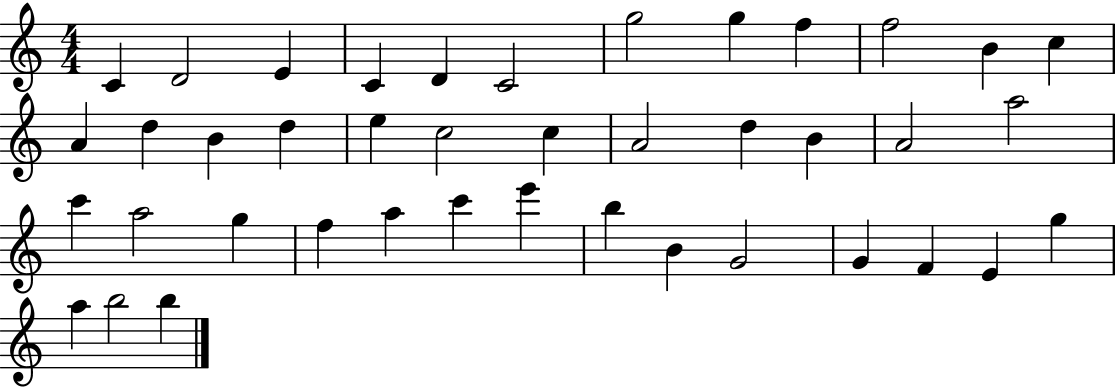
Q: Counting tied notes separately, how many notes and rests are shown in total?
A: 41